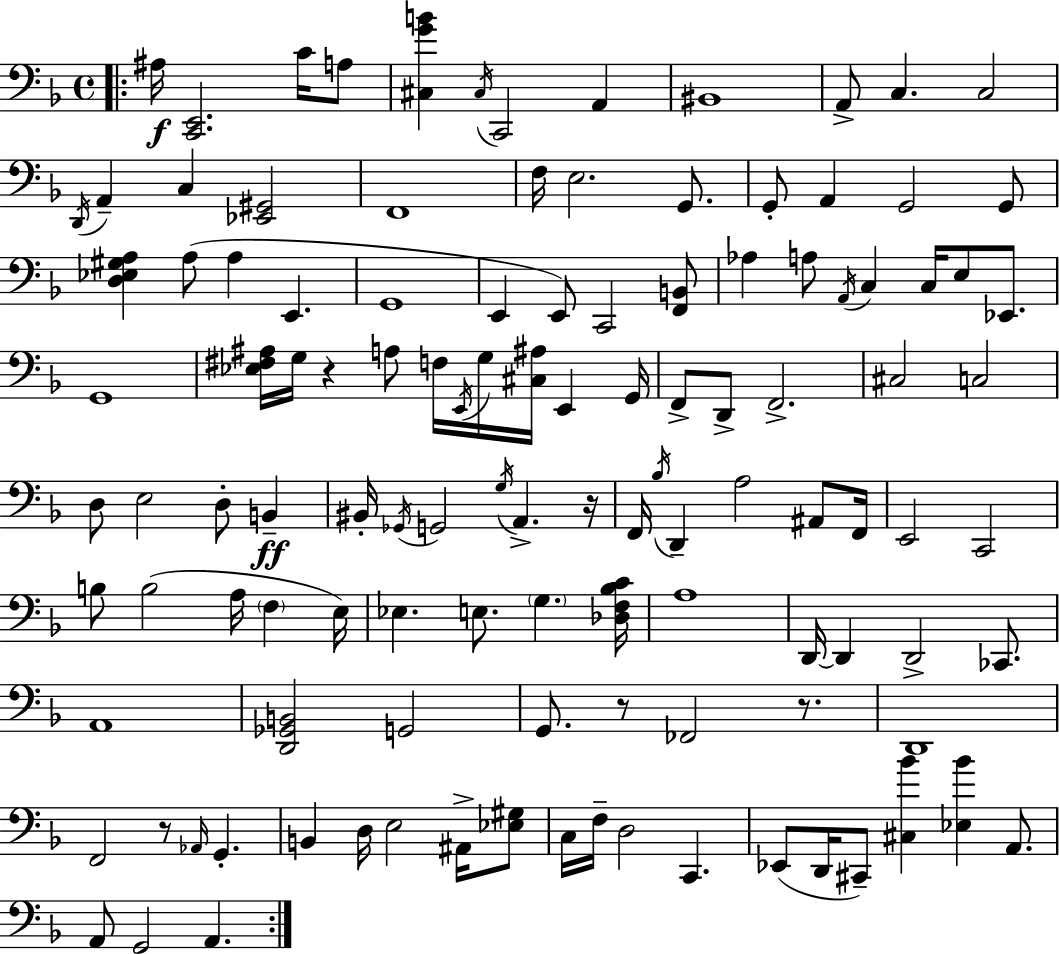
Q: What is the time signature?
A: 4/4